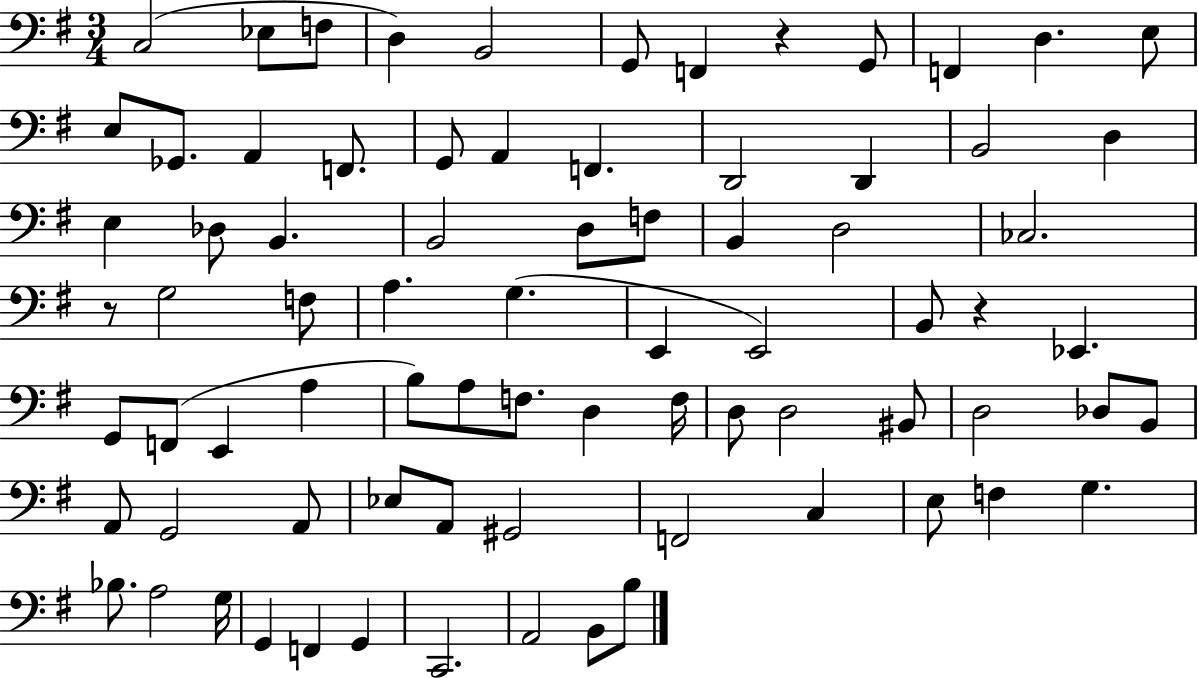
X:1
T:
M:3/4
L:1/8
K:G clef=bass
(C,4 _E, =F, | D,2) B,,4 | G,, =F,,2 z2 G,, | =F,,2 D,3 E, |
E, _G,,3/2 A,,2 =F,,3/2 | G,, A,,2 =F,,3 | D,,4 D,,2 | B,,4 D,2 |
E,2 _D, B,,3 | B,,4 D, =F, | B,,2 D,4 | _C,6 |
z G,4 =F, | A,3 (G,3 | E,,2 E,,4) | B,, z2 _E,,3 |
G,, (=F,, E,,2 A,2 | B,) A, =F,3/2 D,2 =F,/2 | D, D,4 ^B,, | D,4 _D, B,, |
A,, G,,4 A,, | _E, A,, ^G,,4 | =F,,4 C,2 | E, =F,2 G,3 |
_B,3/2 A,4 G,/2 | G,,2 =F,,2 G,,2 | C,,6 | A,,4 B,, B, |]